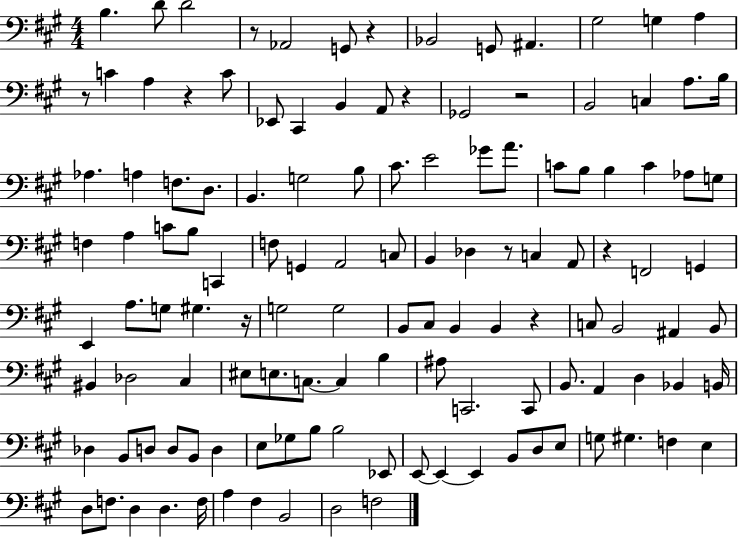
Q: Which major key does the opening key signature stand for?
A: A major